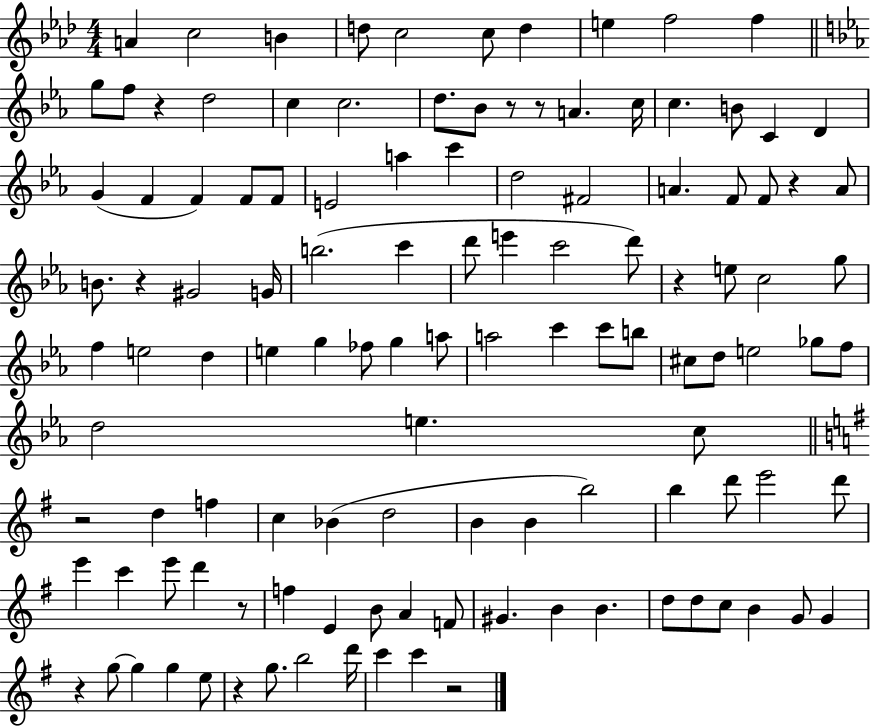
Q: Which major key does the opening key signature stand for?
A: Ab major